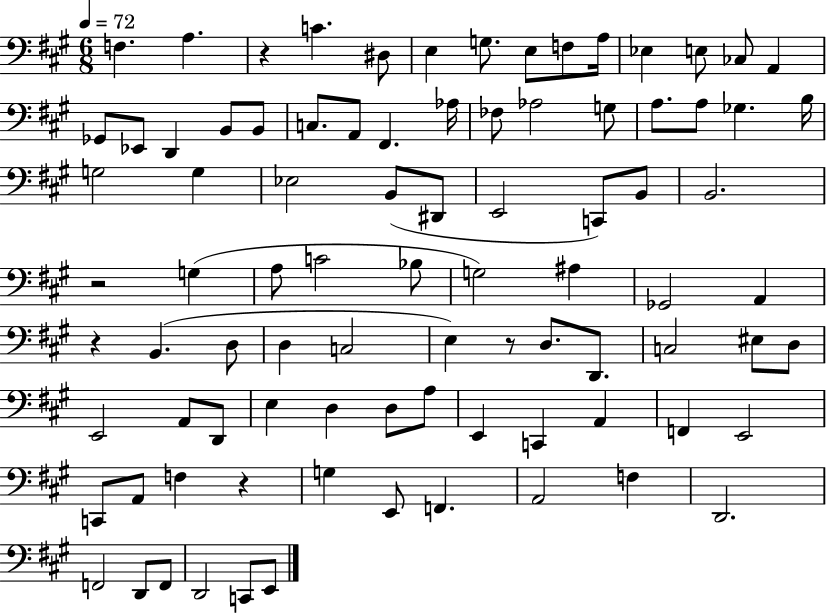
X:1
T:
M:6/8
L:1/8
Q:1/4=72
K:A clef=bass
=F,3 A,3 | z2 =C3 ^D, | E,2 =G,3/2 E, =F, A,/2 | _E,2 =E, _C, A,,2 |
_G,, _E,, D,,2 B,, B,, | =C,3/2 A,, F,,3 _A,/2 | _F, _A,4 =G, | A,3/2 A, _G,3 B,/2 |
=G,4 =G,2 | _E,4 (B,, ^D,, | E,,4 =C,,) B,, | B,,6 |
z4 (=G,2 | A, =C4 _B, | =G,4) ^A,2 | _G,,4 A,,2 |
z2 (B,,3 D, | D,2 =C,4 | E,2) z D,3/2 D,,3/2 | =C,4 ^E, D, |
E,,4 A,, D,, | E,2 D,2 D, A, | E,,2 =C,,2 A,,2 | =F,,2 E,,4 |
=C,, A,, =F,2 z2 | =G,2 E,, =F,,3 | A,,4 =F,2 | D,,6 |
=F,,4 D,, =F,, | D,,4 =C,, E,, |]